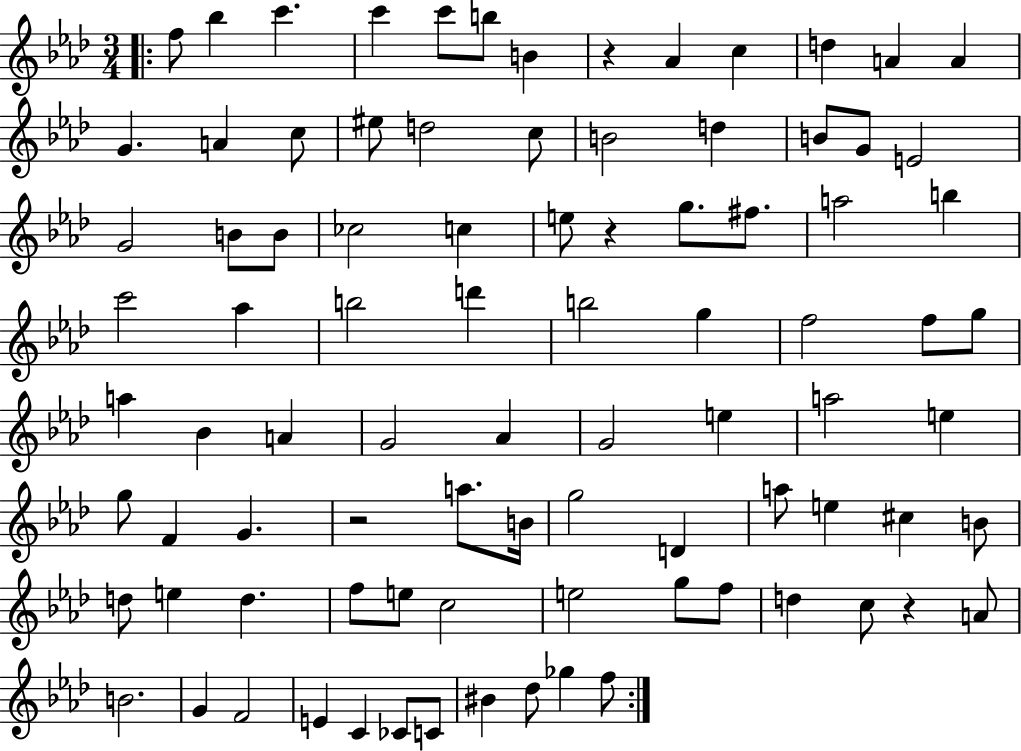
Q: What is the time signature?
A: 3/4